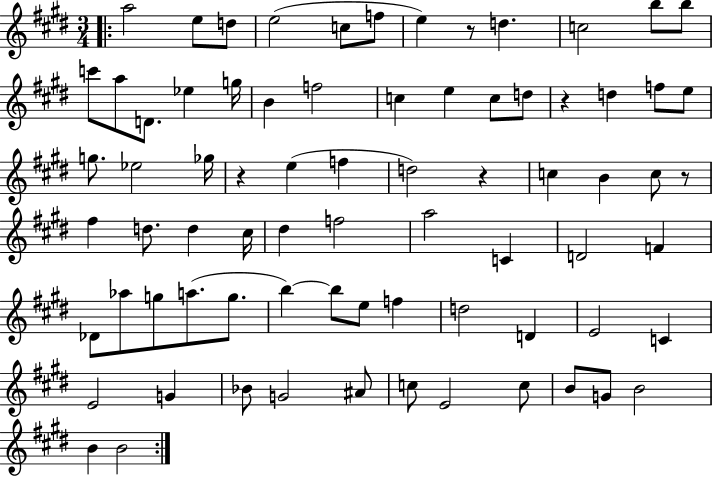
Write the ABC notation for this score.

X:1
T:
M:3/4
L:1/8
K:E
|: a4 e =d | (e4 =c =f | e2) z =d3 | =c4 b b |
=c' a =D3/2 _e2 =g/2 | B2 =f4 | =c2 e2 =c =d | z2 =d2 =f e |
=g3/2 _e4 _g/2 | z2 (e2 =f2 | =d4) z2 | =c2 B2 =c z |
f2 =d3/2 =d2 c/2 | d2 =f4 | a4 =C2 | =D4 =F2 |
_D _a =g (=a3/2 =g3/2 | b2-) b e =f2 | =d4 =D2 | E4 =C2 |
E4 =G2 | _B =G4 ^A | =c E4 =c | B =G B4 |
B2 B4 :|